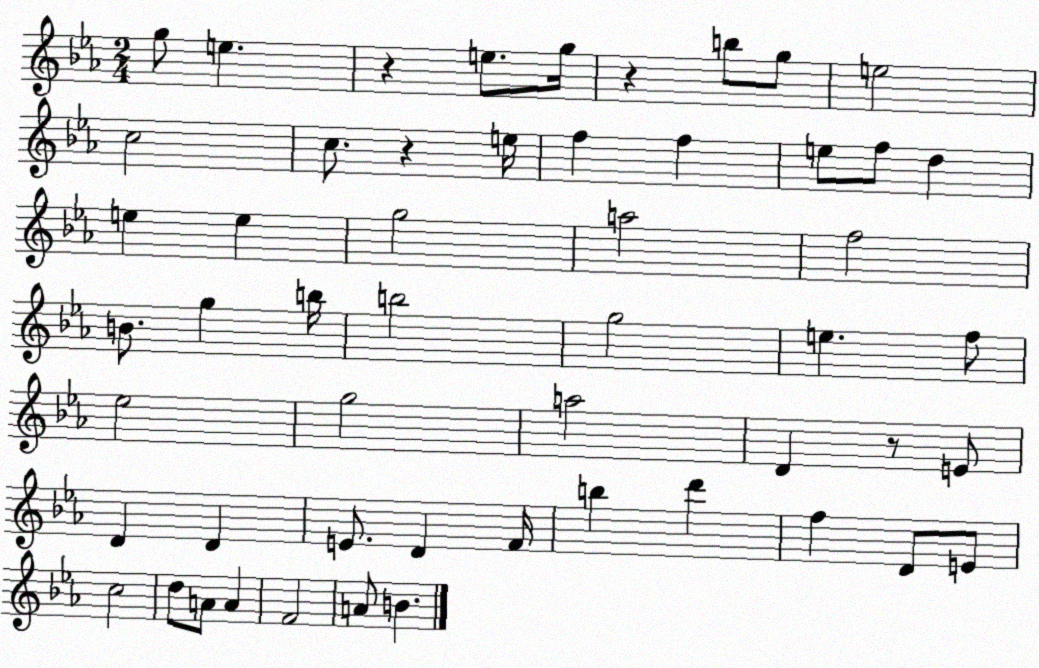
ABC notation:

X:1
T:
M:2/4
L:1/8
K:Eb
g =e3 | z2 =e3/2 g/2 | z2 =b g | =e4 |
c4 | c3/2 z2 =e/2 | f2 f2 | =e f d2 |
=e2 =e2 | g4 | =a4 | f4 |
=B3/2 g2 =b/2 | =b4 | g4 | =e3 f |
e4 | g4 | =a4 | D2 z =E |
D2 D2 | =E3/2 D2 F/2 | =b2 d'2 | f2 D =E |
c4 | d =A =A2 | F4 | =A =B3 |]